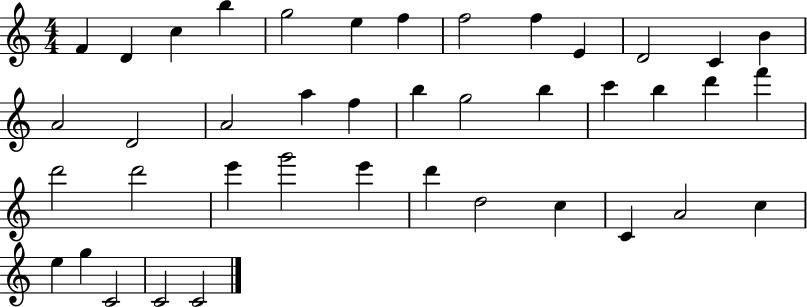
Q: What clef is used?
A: treble